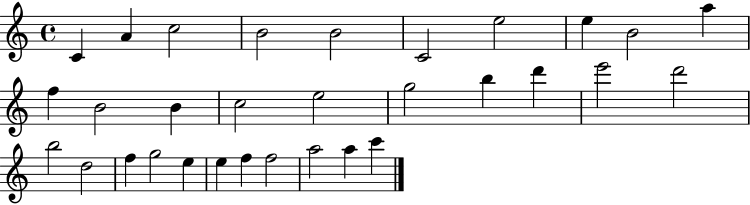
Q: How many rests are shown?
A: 0